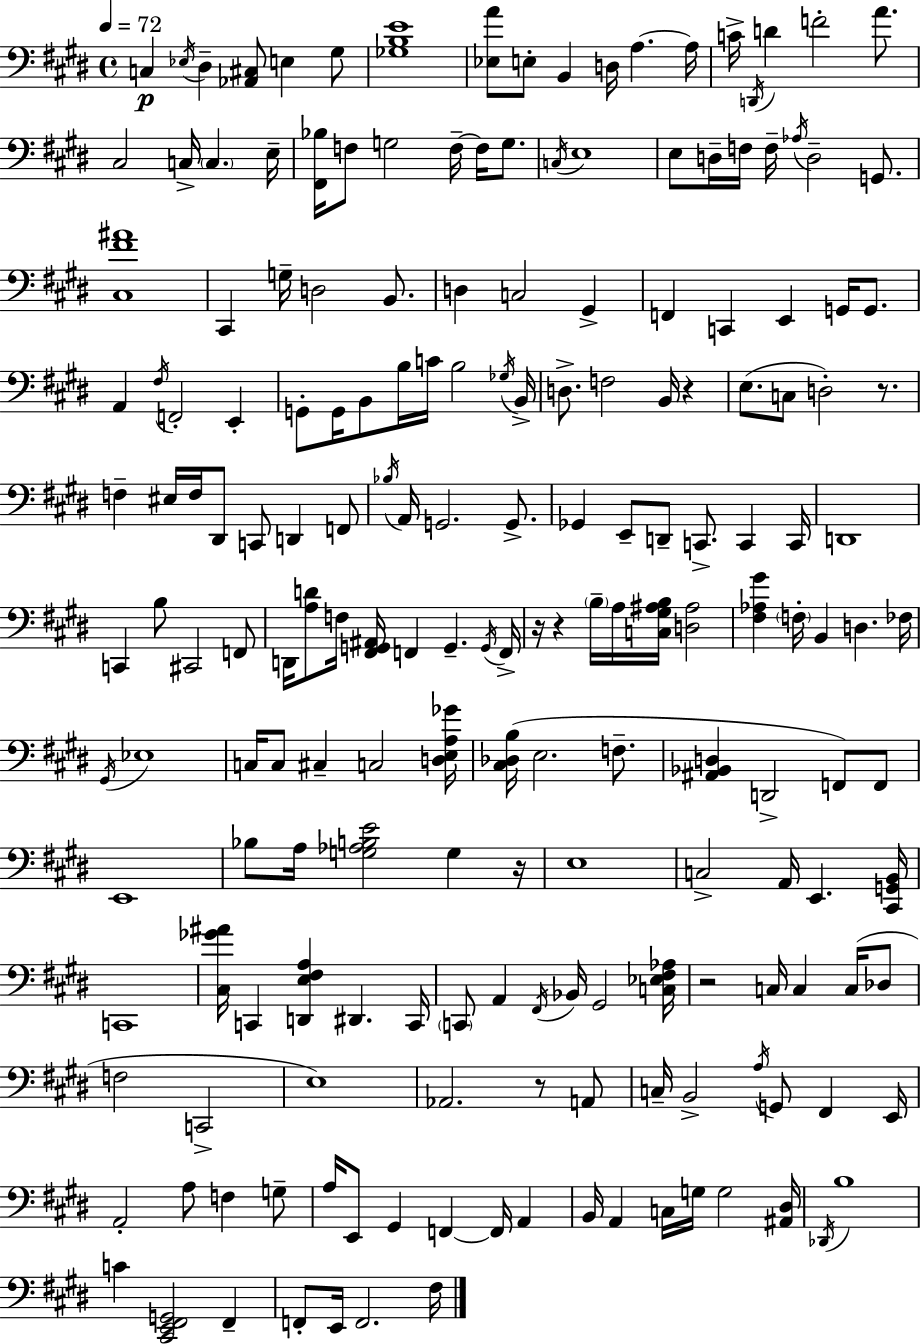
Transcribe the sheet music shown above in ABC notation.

X:1
T:
M:C
L:1/8
Q:1/4=72
K:E clef=bass
!p!=C,2 {/_E,/2} !tenuto!D,2 [_A,,^C,] =E,2 G, | [_G,B,E]8 | [_E,A] .=E, B,,2 =D,/2 A,3- A,/2 | !accent!=C/2 {/=D,,/2} =D2 .=F4 A3/2 |
C,4 !accent!=C,/2 =C,3 !tenuto!E,/2 | [F,,_B,]/2 =F, =G,4 !tenuto!=F,/2- =F,/2 =G,3/2 | {/=C,/2} E,8 | E, !tenuto!=D,/2 =F,/2 !tenuto!=F,/2 {/_A,/2} !tenuto!=D,4 =G,,3/2 |
[C,F^A]8 | C,,2 !tenuto!=G,/2 =D,4 B,,3/2 | =D,2 =C,4 !accent!G,,2 | =F,,2 =C,,2 E,,2 =G,,/2 =G,,3/2 |
A,,2 {/F,/2} .=F,,4 .E,,2 | .=G,, =G,,/2 B,, B,/2 =C/2 B,4 {/_G,/2} !accent!B,,/2 | !accent!=D,3/2 =F,4 B,,/2 z2 | (E,3/2 =C, .=D,4) z3/2 |
!tenuto!=F,2 ^E,/2 =F,/2 D,, =C,, =D,,2 =F,, | {/_B,/2} A,,/2 =G,,6 !accent!=G,,3/2 | _G,,2 !tenuto!E,, !tenuto!=D,, !accent!=C,,3/2 =C,,2 =C,,/2 | =D,,8 |
=C,,2 B, ^C,,4 =F,, | =D,,/2 [A,=D] =F,/2 [^F,,=G,,^A,,]/2 =F,,2 !tenuto!=G,,3 {/=G,,/2} !accent!=F,,/2 | z/2 z2 !tenuto!B,/2 A,/2 [=C,G,^A,B,]/2 [=D,^A,]4 | [F,_A,G]2 .=F,/2 B,,2 =D,3 _F,/2 |
{/G,,/2} _E,8 | =C,/2 =C, !tenuto!^C,2 =C,4 [=D,E,A,_G]/2 | ([C,_D,B,]/2 E,6 !tenuto!=F,3/2 | [^A,,_B,,=D,]2 !accent!=D,,4 =F,,) =F,, |
E,,8 | _B, A,/2 [=G,_A,=B,E]4 =G,2 z/2 | E,8 | !accent!=C,4 A,,/2 E,,3 [^C,,=G,,B,,]/2 |
=C,,8 | [C,_G^A]/2 =C,,2 [=D,,E,F,=A,]2 ^D,,3 =C,,/2 | =C,, A,,2 {/F,,/2} _B,,/2 G,,4 [=C,_E,F,_A,]/2 | z4 =C,/2 =C,2 (=C,/2 _D, |
=F,4 !accent!=C,,4 | E,8) | _A,,6 z =A,, | !tenuto!=C,/2 !accent!B,,4 {/A,/2} =G,, F,,2 E,,/2 |
.A,,4 A, =F,2 !tenuto!=G, | A,/2 E,, G,,2 =F,,2- =F,,/2 A,,2 | B,,/2 A,,2 =C,/2 =G,/2 =G,4 [^A,,D,]/2 | {/_D,,/2} B,8 |
=C2 [^C,,E,,F,,=G,,]4 !tenuto!F,,2 | .=F,, E,,/2 =F,,6 ^F,/2 |]